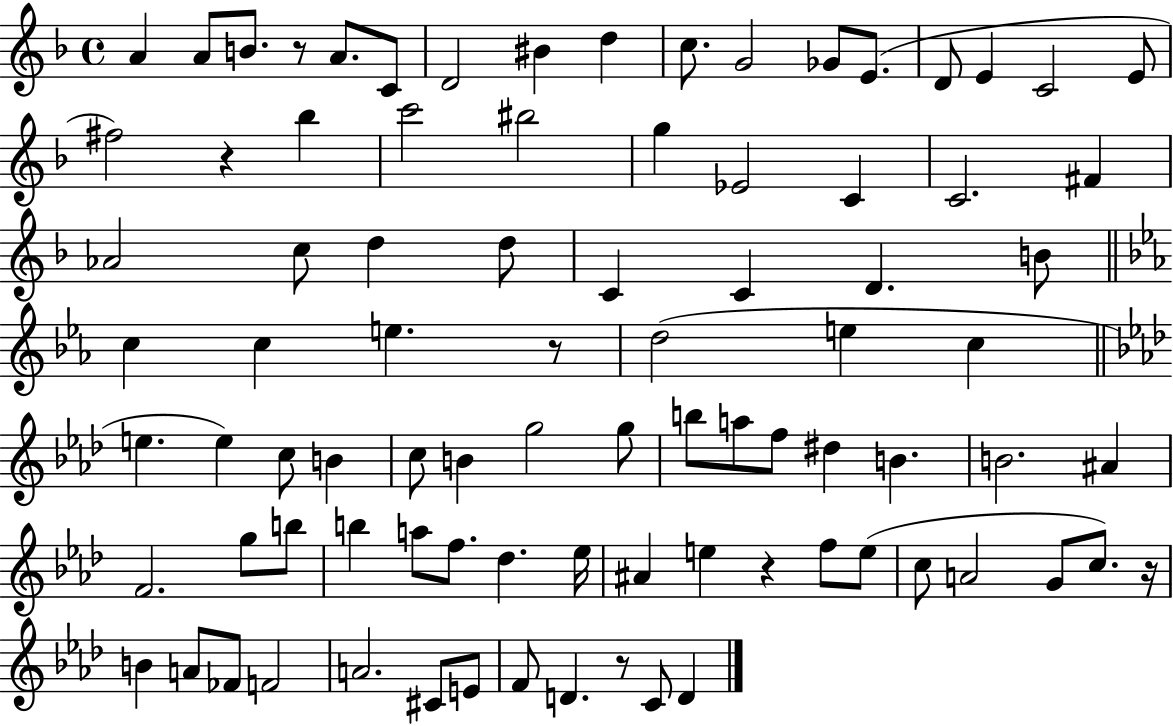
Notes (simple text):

A4/q A4/e B4/e. R/e A4/e. C4/e D4/h B#4/q D5/q C5/e. G4/h Gb4/e E4/e. D4/e E4/q C4/h E4/e F#5/h R/q Bb5/q C6/h B#5/h G5/q Eb4/h C4/q C4/h. F#4/q Ab4/h C5/e D5/q D5/e C4/q C4/q D4/q. B4/e C5/q C5/q E5/q. R/e D5/h E5/q C5/q E5/q. E5/q C5/e B4/q C5/e B4/q G5/h G5/e B5/e A5/e F5/e D#5/q B4/q. B4/h. A#4/q F4/h. G5/e B5/e B5/q A5/e F5/e. Db5/q. Eb5/s A#4/q E5/q R/q F5/e E5/e C5/e A4/h G4/e C5/e. R/s B4/q A4/e Fb4/e F4/h A4/h. C#4/e E4/e F4/e D4/q. R/e C4/e D4/q